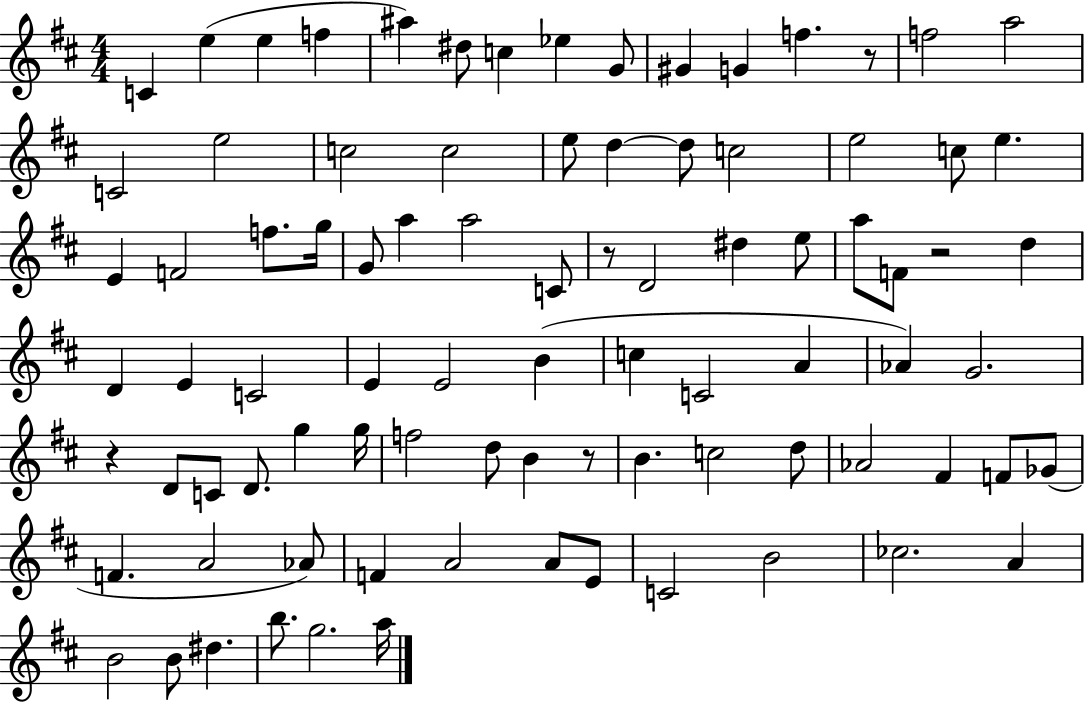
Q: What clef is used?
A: treble